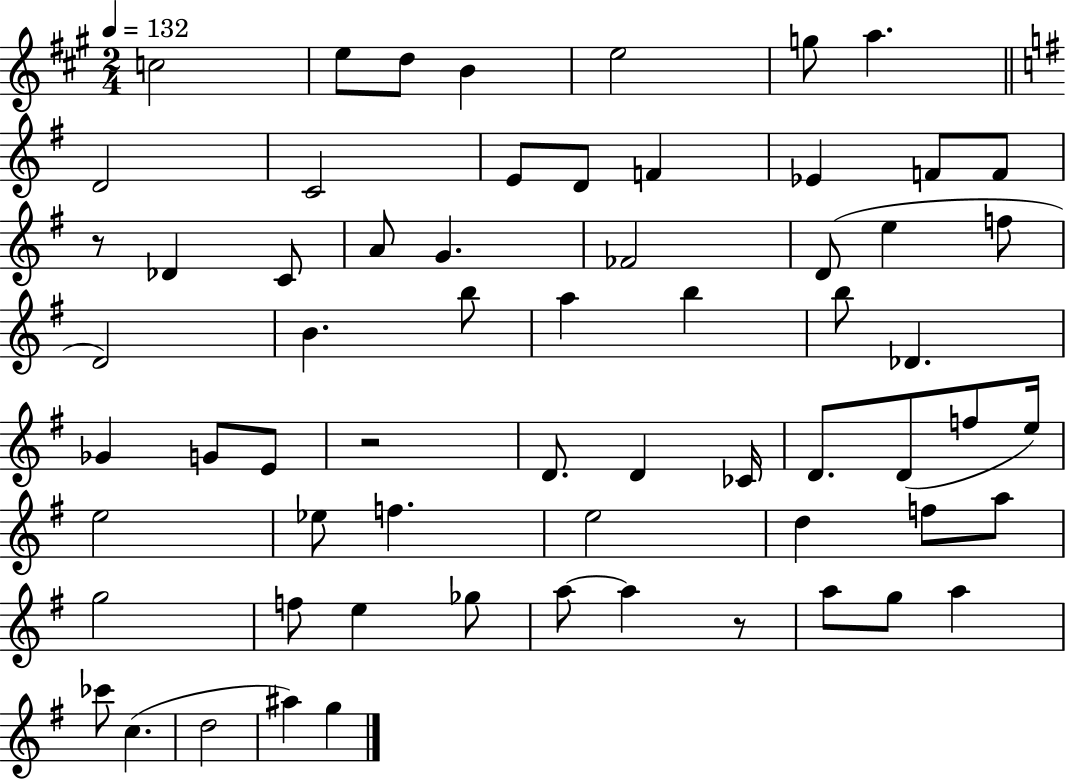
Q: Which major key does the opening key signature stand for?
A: A major